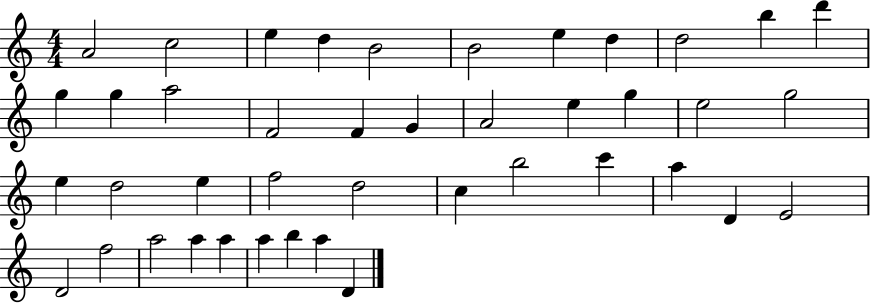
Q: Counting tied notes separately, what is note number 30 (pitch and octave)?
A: C6